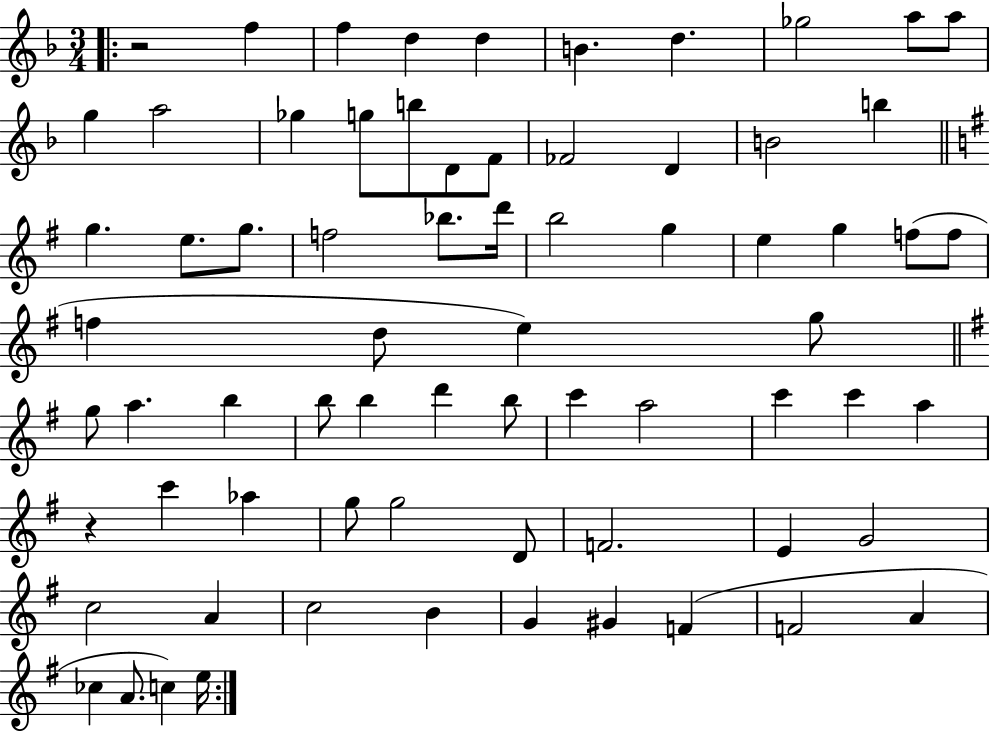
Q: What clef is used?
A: treble